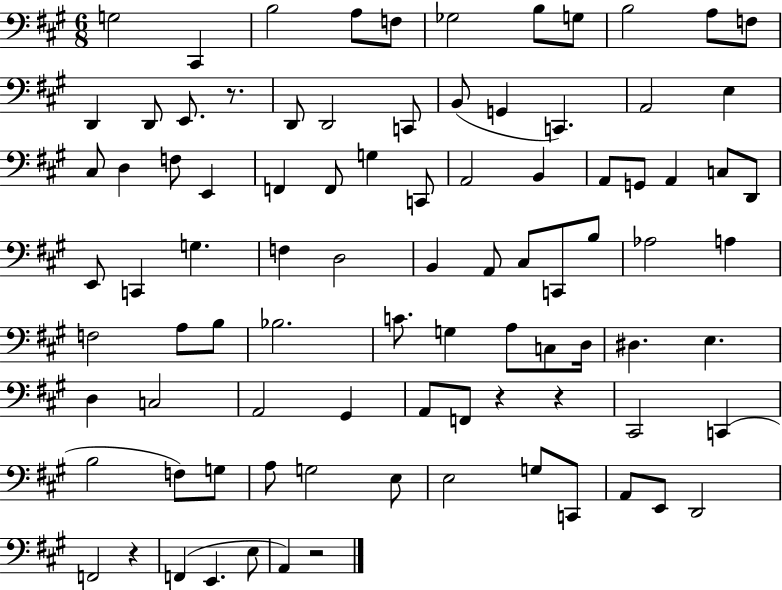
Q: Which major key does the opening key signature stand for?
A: A major